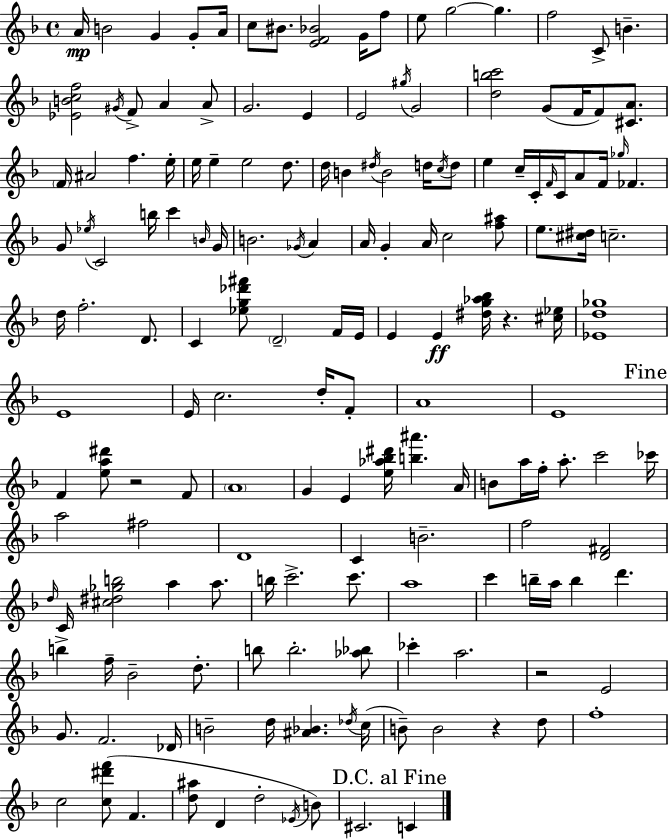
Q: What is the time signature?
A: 4/4